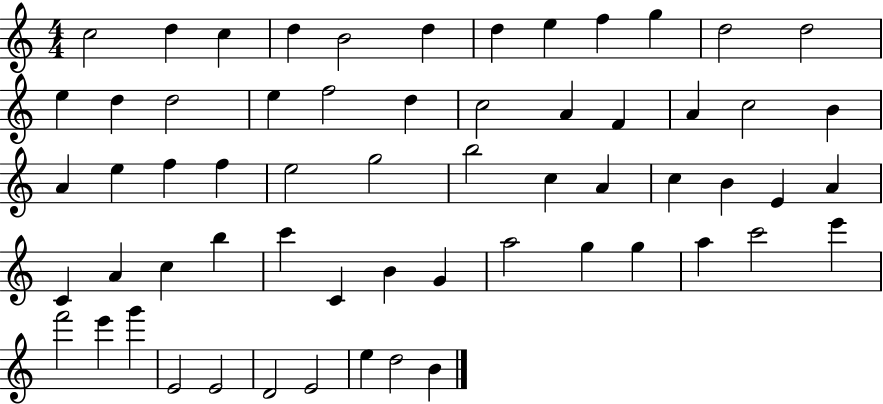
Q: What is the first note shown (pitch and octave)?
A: C5